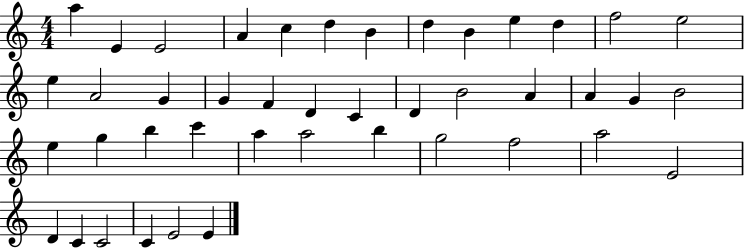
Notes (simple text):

A5/q E4/q E4/h A4/q C5/q D5/q B4/q D5/q B4/q E5/q D5/q F5/h E5/h E5/q A4/h G4/q G4/q F4/q D4/q C4/q D4/q B4/h A4/q A4/q G4/q B4/h E5/q G5/q B5/q C6/q A5/q A5/h B5/q G5/h F5/h A5/h E4/h D4/q C4/q C4/h C4/q E4/h E4/q